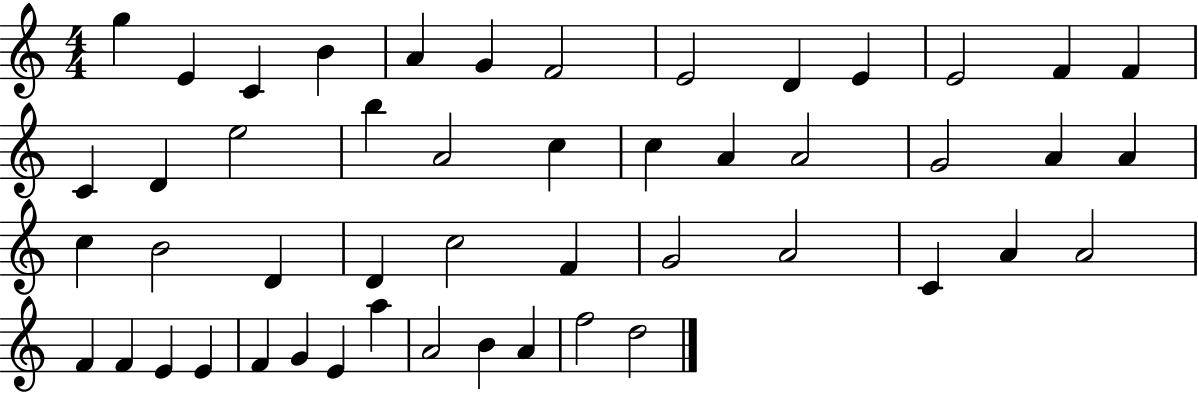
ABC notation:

X:1
T:
M:4/4
L:1/8
K:C
g2 E2 C2 B2 | A2 G2 F4 | E4 D2 E2 | E4 F2 F2 |
C2 D2 e4 | b2 A4 c2 | c2 A2 A4 | G4 A2 A2 |
c2 B4 D2 | D2 c4 F2 | G4 A4 | C2 A2 A4 |
F2 F2 E2 E2 | F2 G2 E2 a2 | A4 B2 A2 | f4 d4 |]